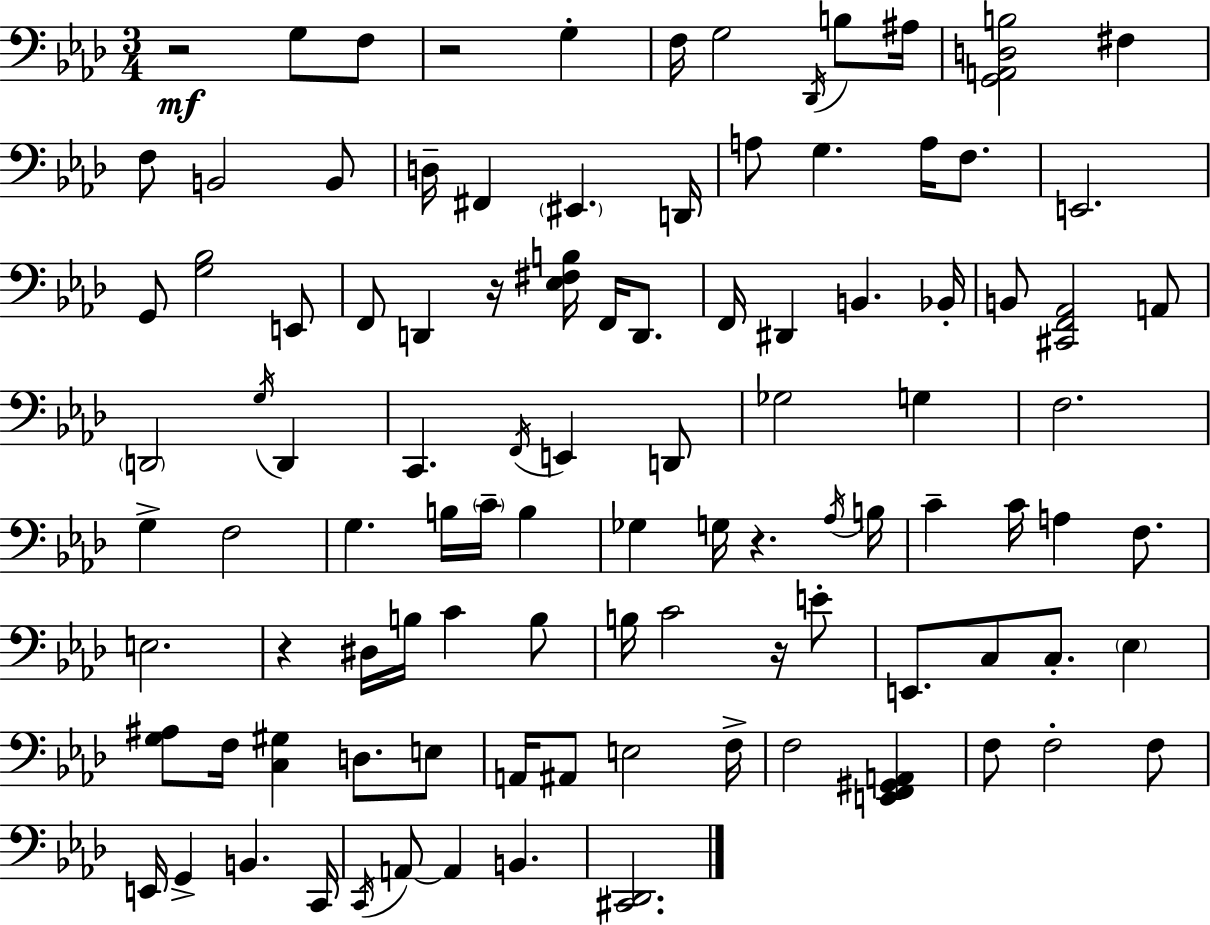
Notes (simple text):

R/h G3/e F3/e R/h G3/q F3/s G3/h {Db2/s} B3/e A#3/s [G2,A2,D3,B3]/h F#3/q F3/e B2/h B2/e D3/s F#2/q E#2/q. D2/s A3/e G3/q. A3/s F3/e. E2/h. G2/e [G3,Bb3]/h E2/e F2/e D2/q R/s [Eb3,F#3,B3]/s F2/s D2/e. F2/s D#2/q B2/q. Bb2/s B2/e [C#2,F2,Ab2]/h A2/e D2/h {G3/s} D2/q C2/q. {F2/s} E2/q D2/e Gb3/h G3/q F3/h. G3/q F3/h G3/q. B3/s C4/s B3/q Gb3/q G3/s R/q. {Ab3/s} B3/s C4/q C4/s A3/q F3/e. E3/h. R/q D#3/s B3/s C4/q B3/e B3/s C4/h R/s E4/e E2/e. C3/e C3/e. Eb3/q [G3,A#3]/e F3/s [C3,G#3]/q D3/e. E3/e A2/s A#2/e E3/h F3/s F3/h [E2,F2,G#2,A2]/q F3/e F3/h F3/e E2/s G2/q B2/q. C2/s {C2/s} A2/e A2/q B2/q. [C#2,Db2]/h.